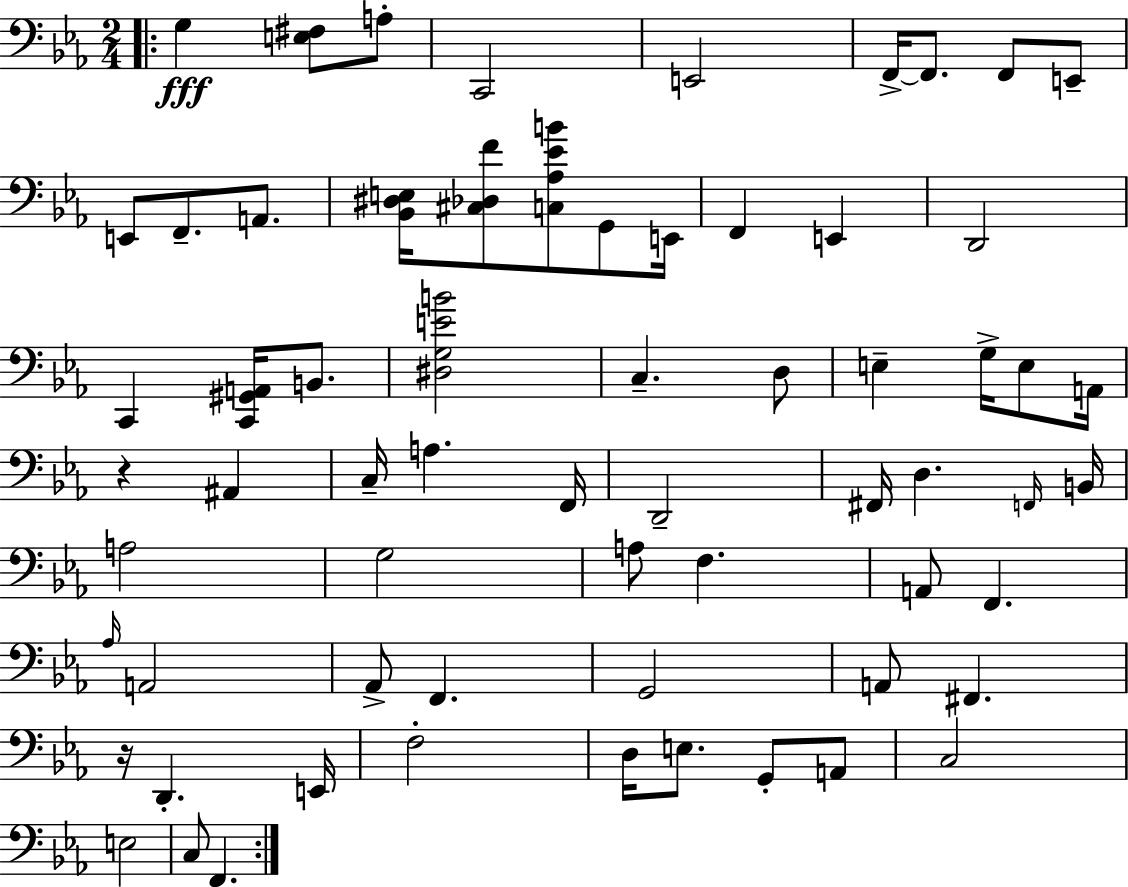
{
  \clef bass
  \numericTimeSignature
  \time 2/4
  \key c \minor
  \repeat volta 2 { \bar ".|:" g4\fff <e fis>8 a8-. | c,2 | e,2 | f,16->~ f,8. f,8 e,8-- | \break e,8 f,8.-- a,8. | <bes, dis e>16 <cis des f'>8 <c aes ees' b'>8 g,8 e,16 | f,4 e,4 | d,2 | \break c,4 <c, gis, a,>16 b,8. | <dis g e' b'>2 | c4.-- d8 | e4-- g16-> e8 a,16 | \break r4 ais,4 | c16-- a4. f,16 | d,2-- | fis,16 d4. \grace { f,16 } b,16 | \break a2 | g2 | a8 f4. | a,8 f,4. | \break \grace { aes16 } a,2 | aes,8-> f,4. | g,2 | a,8 fis,4. | \break r16 d,4.-. e,16 | f2-. | d16 e8. g,8-. a,8 | c2 | \break e2 | c8 f,4. | }
}